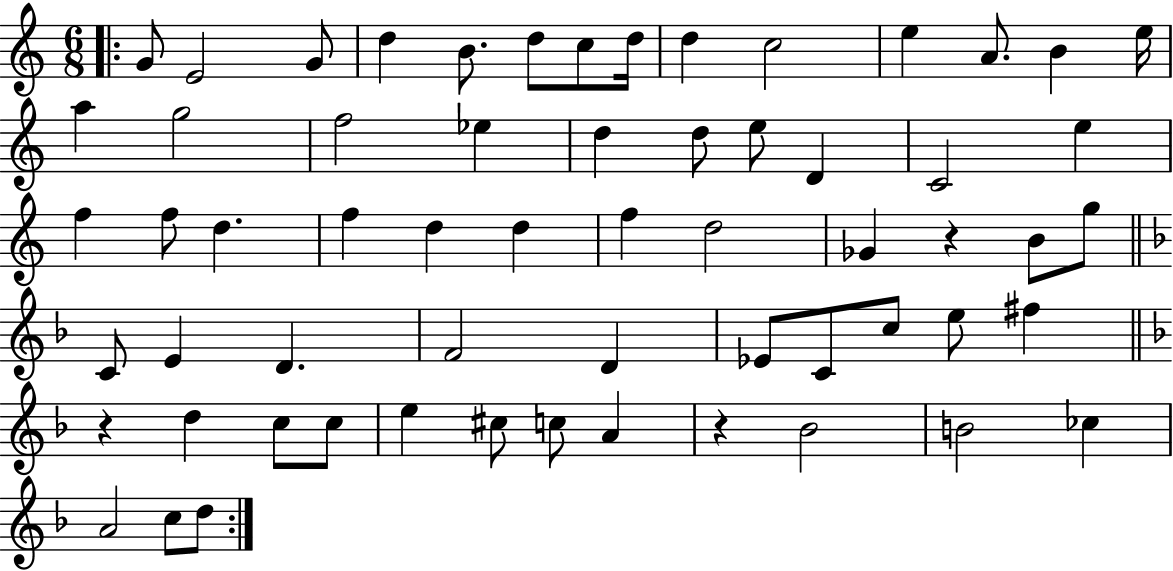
G4/e E4/h G4/e D5/q B4/e. D5/e C5/e D5/s D5/q C5/h E5/q A4/e. B4/q E5/s A5/q G5/h F5/h Eb5/q D5/q D5/e E5/e D4/q C4/h E5/q F5/q F5/e D5/q. F5/q D5/q D5/q F5/q D5/h Gb4/q R/q B4/e G5/e C4/e E4/q D4/q. F4/h D4/q Eb4/e C4/e C5/e E5/e F#5/q R/q D5/q C5/e C5/e E5/q C#5/e C5/e A4/q R/q Bb4/h B4/h Cb5/q A4/h C5/e D5/e